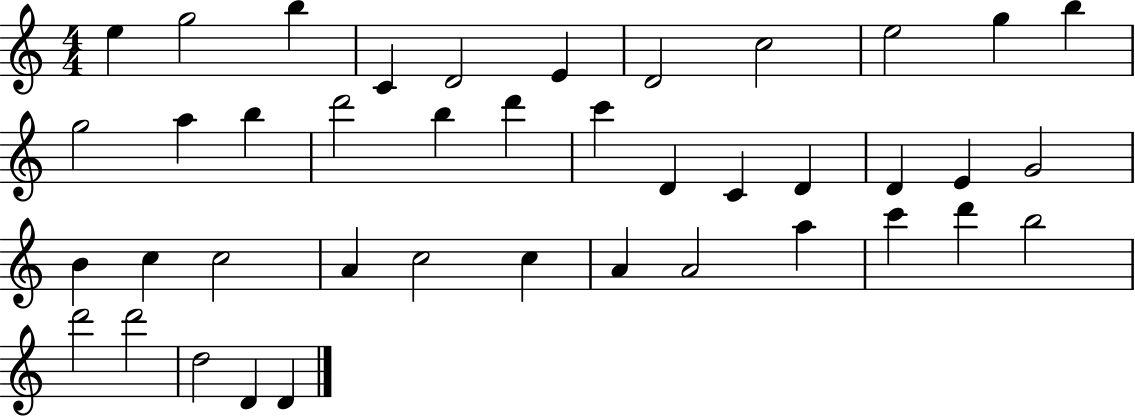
{
  \clef treble
  \numericTimeSignature
  \time 4/4
  \key c \major
  e''4 g''2 b''4 | c'4 d'2 e'4 | d'2 c''2 | e''2 g''4 b''4 | \break g''2 a''4 b''4 | d'''2 b''4 d'''4 | c'''4 d'4 c'4 d'4 | d'4 e'4 g'2 | \break b'4 c''4 c''2 | a'4 c''2 c''4 | a'4 a'2 a''4 | c'''4 d'''4 b''2 | \break d'''2 d'''2 | d''2 d'4 d'4 | \bar "|."
}